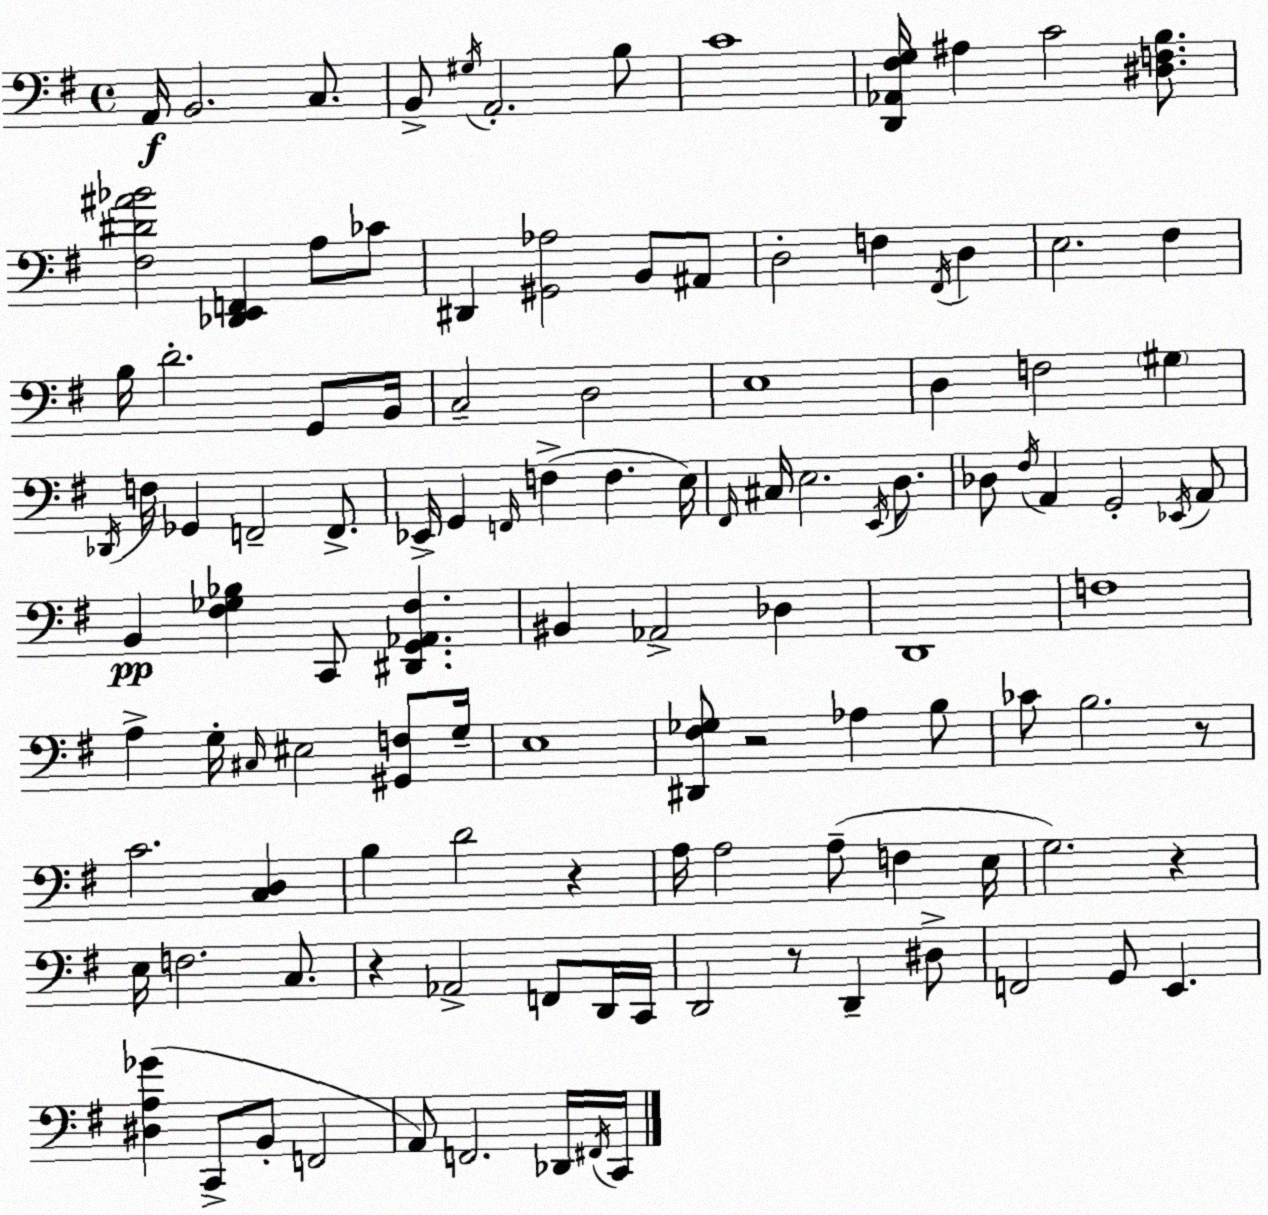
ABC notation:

X:1
T:
M:C
L:1/8
K:G clef=bass
!f!A,,/2 B,,6 C,3/2 | !accent!B,, {/^G,/2} .A,,6 B, | C8 | [D,,_A,,F,G,]/2 ^A,2 C4 [^D,=F,B,]3/2 |
[F,^D^A_B]4 [_D,,E,,=F,,]2 =A, _C | ^D,,2 [^G,,_A,]4 B,, ^A,, | .D,4 =F,2 {/^F,,/2} D,2 | E,6 F,2 |
B,/2 .D6 G,, B,,/2 | !tenuto!C,4 D,4 | E,8 | D,2 =F,4 ^G,2 |
{/_D,,/2} =F,/2 _G,,2 !tenuto!=F,,4 !accent!=F,,3/2 | !accent!_E,,/2 G,,2 {=F,,/2} (!accent!=F,2 =F,3 =E,/2) | {F,,/2} ^C,/2 E,6 {/E,,/2} D,3/2 | _D, {/F,/2} A,,2 .G,,4 {/_E,,/2} A,, |
!pp!B,,2 [F,_G,_B,]2 C,, [^D,,=G,,_A,,F,]3 | ^B,,2 !accent!_A,,4 _D,2 | D,,8 | =F,8 |
!accent!A,2 .G,/2 {^C,/2} ^E,4 [^G,,=F,] !tenuto!=G,/2 | E,8 | [^D,,F,_G,] z4 _A,2 B, | _C B,6 z |
C6 [C,D,]2 | B,2 D4 z2 | A,/2 A,4 (!tenuto!A, =F,2 E,/2 | G,6) z2 |
E,/2 =F,6 C,3/2 | z2 !accent!_A,,4 =F,, D,,/2 C,,/2 | D,,4 z !tenuto!D,,2 !accent!^D, | =F,,4 G,, E,,3 |
([^D,A,_G]2 !accent!C,, .B,, =F,,4 | A,,) =F,,6 _D,,/2 {/^F,,/2} C,,/2 |]